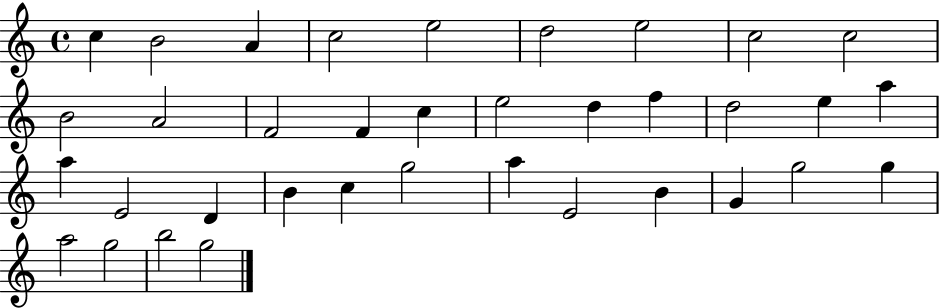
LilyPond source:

{
  \clef treble
  \time 4/4
  \defaultTimeSignature
  \key c \major
  c''4 b'2 a'4 | c''2 e''2 | d''2 e''2 | c''2 c''2 | \break b'2 a'2 | f'2 f'4 c''4 | e''2 d''4 f''4 | d''2 e''4 a''4 | \break a''4 e'2 d'4 | b'4 c''4 g''2 | a''4 e'2 b'4 | g'4 g''2 g''4 | \break a''2 g''2 | b''2 g''2 | \bar "|."
}